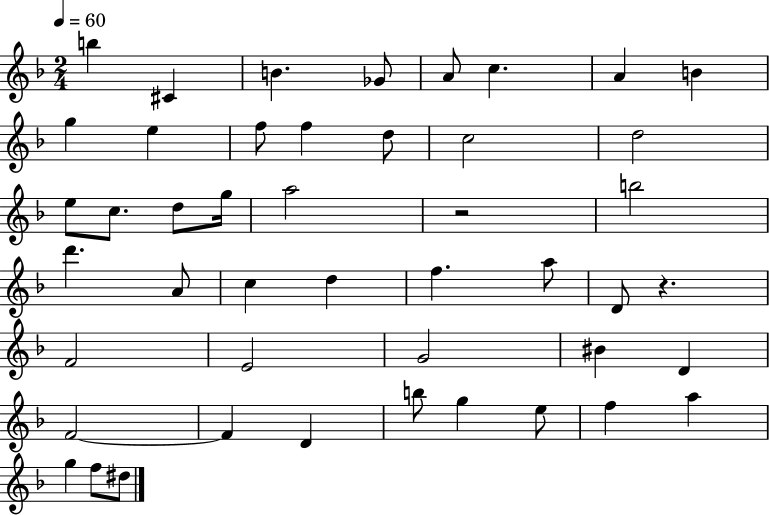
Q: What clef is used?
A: treble